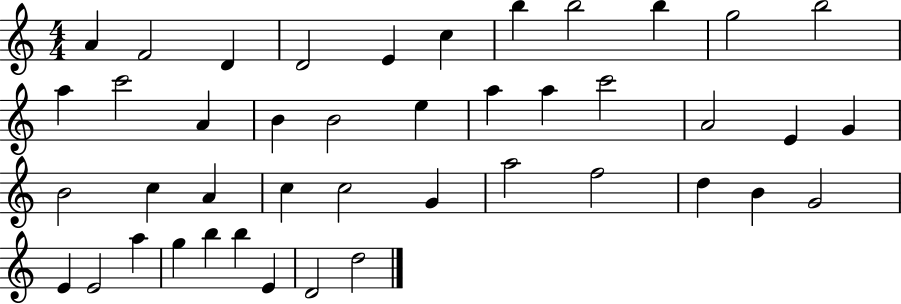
A4/q F4/h D4/q D4/h E4/q C5/q B5/q B5/h B5/q G5/h B5/h A5/q C6/h A4/q B4/q B4/h E5/q A5/q A5/q C6/h A4/h E4/q G4/q B4/h C5/q A4/q C5/q C5/h G4/q A5/h F5/h D5/q B4/q G4/h E4/q E4/h A5/q G5/q B5/q B5/q E4/q D4/h D5/h